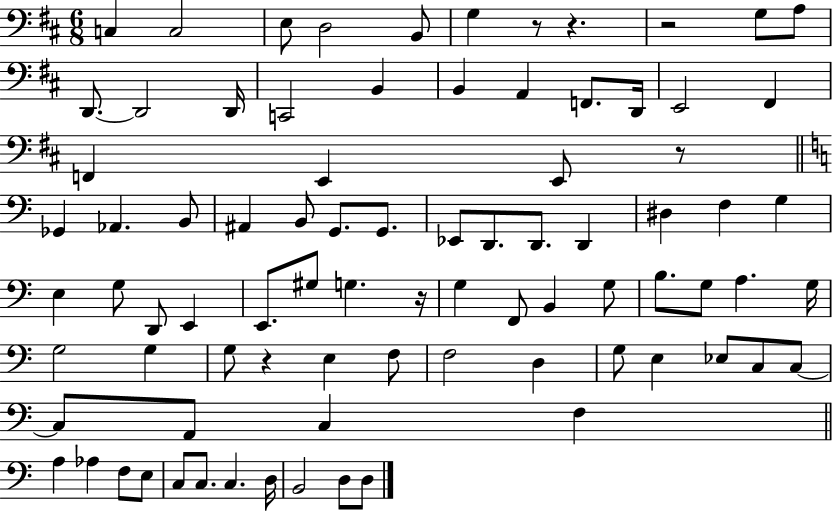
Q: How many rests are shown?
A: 6